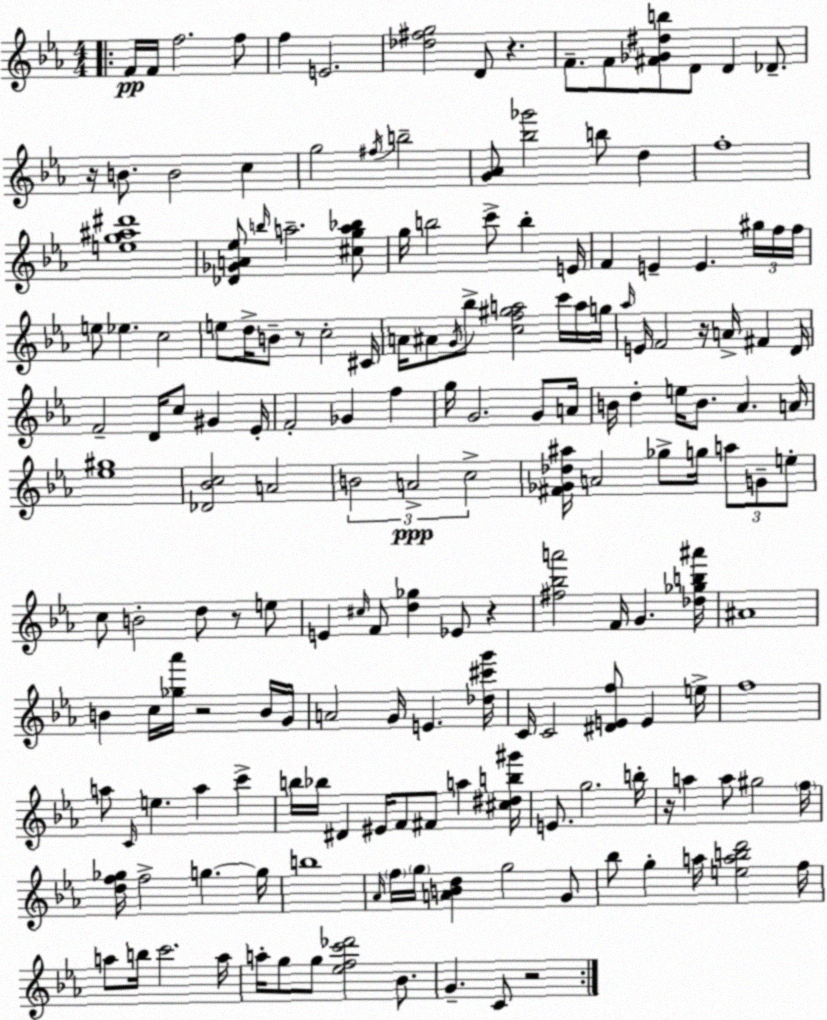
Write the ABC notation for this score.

X:1
T:
M:4/4
L:1/8
K:Cm
|: !pp!F/2 F/2 f6 f | f2 =E6 | [_d^fg]4 =D z3 | !tenuto!F3/2 F [^F_G^d=b] =D =D2 !tenuto!_D3/2 |
z/2 =B3/2 =B4 c2 | g4 {/^f/2} !tenuto!=b4 | [GA] [b_g']4 =b d2 | .f8 |
[=eg^a^d']8 | [_D_G=Ae] {=b/2} !tenuto!=a6 [^c=g=a_b] | g/2 =b4 !accent!c' .=b2 =E/2 | F2 !tenuto!=E2 =E3 (3^g/2 f/2 f/2 |
=e _e3 c4 | =e !accent!d/2 !tenuto!=B z .c4 ^C/2 | =A/2 ^A {/G/2} !accent!b [cf^g=a]4 c'/2 =a/2 =g/2 | {a/2} =E/2 F4 z/2 !accent!=A/2 ^F2 D/2 |
!tenuto!F4 D/2 c ^G2 .E/2 | .F4 _G2 f2 | g/2 G6 G =A/2 | =B/2 .d2 =e/2 =B3/2 A3 =A/2 |
[e^g]8 | [_DBc]4 =A4 | (3=B4 !ppp!!accent!=A4 !accent!c4 | [^F_G_d^a]/2 =A4 !accent!_g =g/2 (3=a !tenuto!=G .=e |
c .=B4 d z =e | =E2 {^c/2} F [d_g]2 _E z2 | [^fb=a']4 =F/2 G3 [_d_g=b^a']/2 | ^A8 |
=B2 c/2 [_ga']/2 z4 =B/2 =G/2 | =A4 G/2 =E3 [_d^c'g']/2 | C/2 C4 [^D=Ef] =E2 !accent!=e/2 | f8 |
=a {C/2} =e3 =a2 !accent!c'2 | =b/2 _b/2 ^D2 ^E/2 F ^F =a2 [^c^d=b^g']/2 | =E3/2 g6 .=b/2 | z/2 =a2 =a ^g4 f/2 |
[df_g]/2 !accent!f4 =g3- =g/2 | =b8 | {A/2} f/2 g/2 [=A=Bd]2 g4 G | b .g2 =a/2 [=e=a=bd']4 f/2 |
=a =b/2 c'6 =a/2 | .=a/2 g g [efc'_d']4 B3/2 | !tenuto!G3 C z4 :|